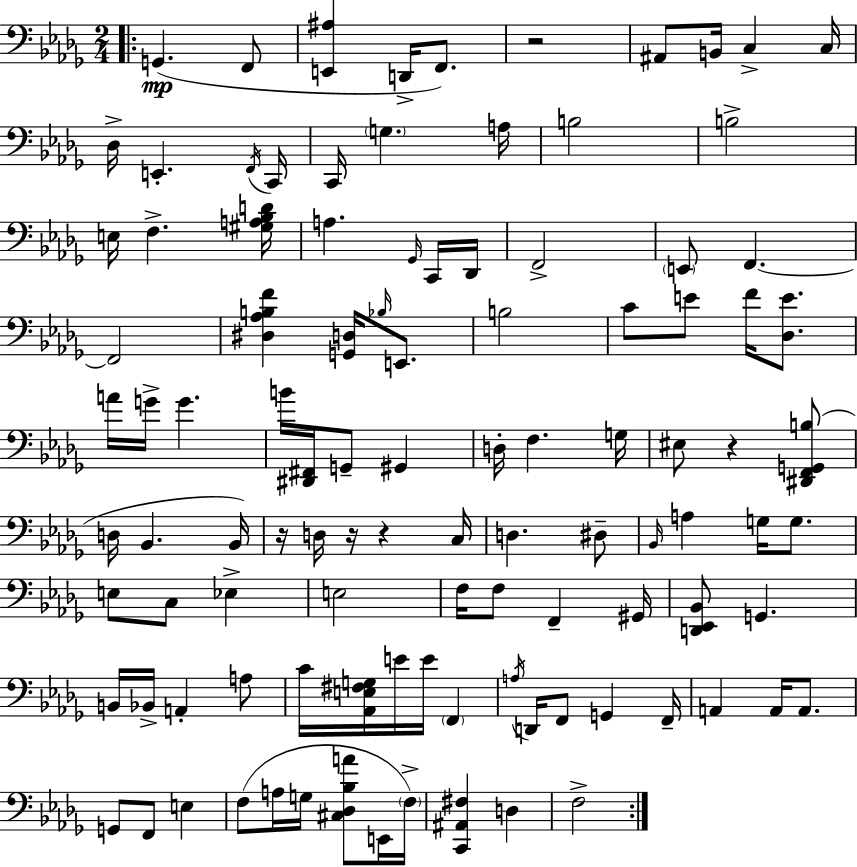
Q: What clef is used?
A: bass